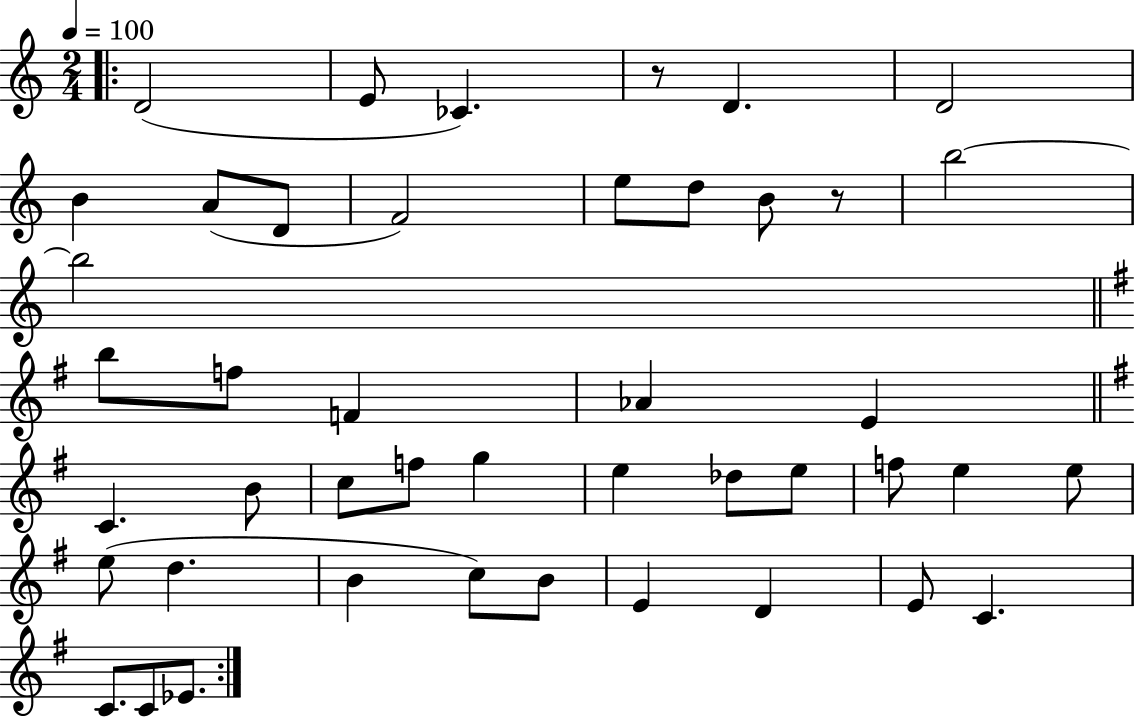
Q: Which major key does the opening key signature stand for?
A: C major